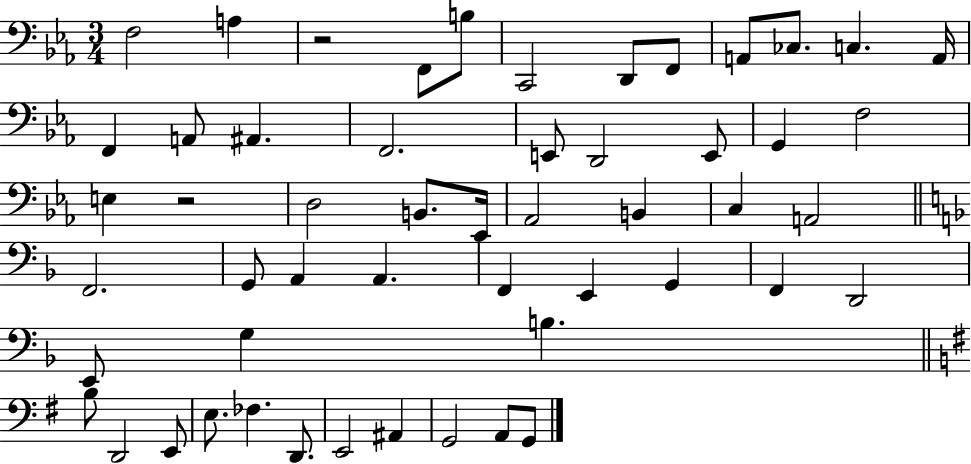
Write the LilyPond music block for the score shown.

{
  \clef bass
  \numericTimeSignature
  \time 3/4
  \key ees \major
  f2 a4 | r2 f,8 b8 | c,2 d,8 f,8 | a,8 ces8. c4. a,16 | \break f,4 a,8 ais,4. | f,2. | e,8 d,2 e,8 | g,4 f2 | \break e4 r2 | d2 b,8. ees,16 | aes,2 b,4 | c4 a,2 | \break \bar "||" \break \key f \major f,2. | g,8 a,4 a,4. | f,4 e,4 g,4 | f,4 d,2 | \break e,8 g4 b4. | \bar "||" \break \key g \major b8 d,2 e,8 | e8. fes4. d,8. | e,2 ais,4 | g,2 a,8 g,8 | \break \bar "|."
}